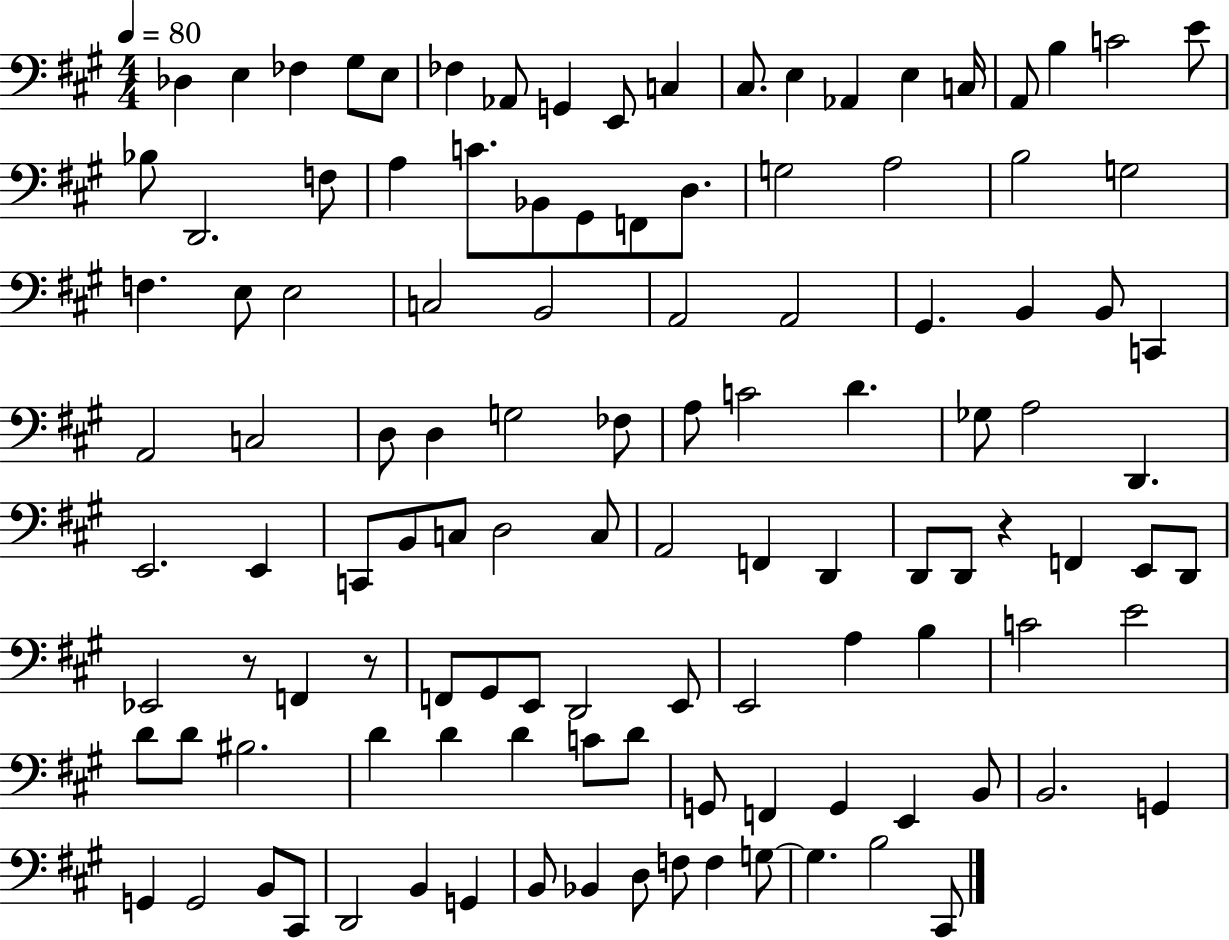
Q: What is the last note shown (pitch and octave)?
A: C#2